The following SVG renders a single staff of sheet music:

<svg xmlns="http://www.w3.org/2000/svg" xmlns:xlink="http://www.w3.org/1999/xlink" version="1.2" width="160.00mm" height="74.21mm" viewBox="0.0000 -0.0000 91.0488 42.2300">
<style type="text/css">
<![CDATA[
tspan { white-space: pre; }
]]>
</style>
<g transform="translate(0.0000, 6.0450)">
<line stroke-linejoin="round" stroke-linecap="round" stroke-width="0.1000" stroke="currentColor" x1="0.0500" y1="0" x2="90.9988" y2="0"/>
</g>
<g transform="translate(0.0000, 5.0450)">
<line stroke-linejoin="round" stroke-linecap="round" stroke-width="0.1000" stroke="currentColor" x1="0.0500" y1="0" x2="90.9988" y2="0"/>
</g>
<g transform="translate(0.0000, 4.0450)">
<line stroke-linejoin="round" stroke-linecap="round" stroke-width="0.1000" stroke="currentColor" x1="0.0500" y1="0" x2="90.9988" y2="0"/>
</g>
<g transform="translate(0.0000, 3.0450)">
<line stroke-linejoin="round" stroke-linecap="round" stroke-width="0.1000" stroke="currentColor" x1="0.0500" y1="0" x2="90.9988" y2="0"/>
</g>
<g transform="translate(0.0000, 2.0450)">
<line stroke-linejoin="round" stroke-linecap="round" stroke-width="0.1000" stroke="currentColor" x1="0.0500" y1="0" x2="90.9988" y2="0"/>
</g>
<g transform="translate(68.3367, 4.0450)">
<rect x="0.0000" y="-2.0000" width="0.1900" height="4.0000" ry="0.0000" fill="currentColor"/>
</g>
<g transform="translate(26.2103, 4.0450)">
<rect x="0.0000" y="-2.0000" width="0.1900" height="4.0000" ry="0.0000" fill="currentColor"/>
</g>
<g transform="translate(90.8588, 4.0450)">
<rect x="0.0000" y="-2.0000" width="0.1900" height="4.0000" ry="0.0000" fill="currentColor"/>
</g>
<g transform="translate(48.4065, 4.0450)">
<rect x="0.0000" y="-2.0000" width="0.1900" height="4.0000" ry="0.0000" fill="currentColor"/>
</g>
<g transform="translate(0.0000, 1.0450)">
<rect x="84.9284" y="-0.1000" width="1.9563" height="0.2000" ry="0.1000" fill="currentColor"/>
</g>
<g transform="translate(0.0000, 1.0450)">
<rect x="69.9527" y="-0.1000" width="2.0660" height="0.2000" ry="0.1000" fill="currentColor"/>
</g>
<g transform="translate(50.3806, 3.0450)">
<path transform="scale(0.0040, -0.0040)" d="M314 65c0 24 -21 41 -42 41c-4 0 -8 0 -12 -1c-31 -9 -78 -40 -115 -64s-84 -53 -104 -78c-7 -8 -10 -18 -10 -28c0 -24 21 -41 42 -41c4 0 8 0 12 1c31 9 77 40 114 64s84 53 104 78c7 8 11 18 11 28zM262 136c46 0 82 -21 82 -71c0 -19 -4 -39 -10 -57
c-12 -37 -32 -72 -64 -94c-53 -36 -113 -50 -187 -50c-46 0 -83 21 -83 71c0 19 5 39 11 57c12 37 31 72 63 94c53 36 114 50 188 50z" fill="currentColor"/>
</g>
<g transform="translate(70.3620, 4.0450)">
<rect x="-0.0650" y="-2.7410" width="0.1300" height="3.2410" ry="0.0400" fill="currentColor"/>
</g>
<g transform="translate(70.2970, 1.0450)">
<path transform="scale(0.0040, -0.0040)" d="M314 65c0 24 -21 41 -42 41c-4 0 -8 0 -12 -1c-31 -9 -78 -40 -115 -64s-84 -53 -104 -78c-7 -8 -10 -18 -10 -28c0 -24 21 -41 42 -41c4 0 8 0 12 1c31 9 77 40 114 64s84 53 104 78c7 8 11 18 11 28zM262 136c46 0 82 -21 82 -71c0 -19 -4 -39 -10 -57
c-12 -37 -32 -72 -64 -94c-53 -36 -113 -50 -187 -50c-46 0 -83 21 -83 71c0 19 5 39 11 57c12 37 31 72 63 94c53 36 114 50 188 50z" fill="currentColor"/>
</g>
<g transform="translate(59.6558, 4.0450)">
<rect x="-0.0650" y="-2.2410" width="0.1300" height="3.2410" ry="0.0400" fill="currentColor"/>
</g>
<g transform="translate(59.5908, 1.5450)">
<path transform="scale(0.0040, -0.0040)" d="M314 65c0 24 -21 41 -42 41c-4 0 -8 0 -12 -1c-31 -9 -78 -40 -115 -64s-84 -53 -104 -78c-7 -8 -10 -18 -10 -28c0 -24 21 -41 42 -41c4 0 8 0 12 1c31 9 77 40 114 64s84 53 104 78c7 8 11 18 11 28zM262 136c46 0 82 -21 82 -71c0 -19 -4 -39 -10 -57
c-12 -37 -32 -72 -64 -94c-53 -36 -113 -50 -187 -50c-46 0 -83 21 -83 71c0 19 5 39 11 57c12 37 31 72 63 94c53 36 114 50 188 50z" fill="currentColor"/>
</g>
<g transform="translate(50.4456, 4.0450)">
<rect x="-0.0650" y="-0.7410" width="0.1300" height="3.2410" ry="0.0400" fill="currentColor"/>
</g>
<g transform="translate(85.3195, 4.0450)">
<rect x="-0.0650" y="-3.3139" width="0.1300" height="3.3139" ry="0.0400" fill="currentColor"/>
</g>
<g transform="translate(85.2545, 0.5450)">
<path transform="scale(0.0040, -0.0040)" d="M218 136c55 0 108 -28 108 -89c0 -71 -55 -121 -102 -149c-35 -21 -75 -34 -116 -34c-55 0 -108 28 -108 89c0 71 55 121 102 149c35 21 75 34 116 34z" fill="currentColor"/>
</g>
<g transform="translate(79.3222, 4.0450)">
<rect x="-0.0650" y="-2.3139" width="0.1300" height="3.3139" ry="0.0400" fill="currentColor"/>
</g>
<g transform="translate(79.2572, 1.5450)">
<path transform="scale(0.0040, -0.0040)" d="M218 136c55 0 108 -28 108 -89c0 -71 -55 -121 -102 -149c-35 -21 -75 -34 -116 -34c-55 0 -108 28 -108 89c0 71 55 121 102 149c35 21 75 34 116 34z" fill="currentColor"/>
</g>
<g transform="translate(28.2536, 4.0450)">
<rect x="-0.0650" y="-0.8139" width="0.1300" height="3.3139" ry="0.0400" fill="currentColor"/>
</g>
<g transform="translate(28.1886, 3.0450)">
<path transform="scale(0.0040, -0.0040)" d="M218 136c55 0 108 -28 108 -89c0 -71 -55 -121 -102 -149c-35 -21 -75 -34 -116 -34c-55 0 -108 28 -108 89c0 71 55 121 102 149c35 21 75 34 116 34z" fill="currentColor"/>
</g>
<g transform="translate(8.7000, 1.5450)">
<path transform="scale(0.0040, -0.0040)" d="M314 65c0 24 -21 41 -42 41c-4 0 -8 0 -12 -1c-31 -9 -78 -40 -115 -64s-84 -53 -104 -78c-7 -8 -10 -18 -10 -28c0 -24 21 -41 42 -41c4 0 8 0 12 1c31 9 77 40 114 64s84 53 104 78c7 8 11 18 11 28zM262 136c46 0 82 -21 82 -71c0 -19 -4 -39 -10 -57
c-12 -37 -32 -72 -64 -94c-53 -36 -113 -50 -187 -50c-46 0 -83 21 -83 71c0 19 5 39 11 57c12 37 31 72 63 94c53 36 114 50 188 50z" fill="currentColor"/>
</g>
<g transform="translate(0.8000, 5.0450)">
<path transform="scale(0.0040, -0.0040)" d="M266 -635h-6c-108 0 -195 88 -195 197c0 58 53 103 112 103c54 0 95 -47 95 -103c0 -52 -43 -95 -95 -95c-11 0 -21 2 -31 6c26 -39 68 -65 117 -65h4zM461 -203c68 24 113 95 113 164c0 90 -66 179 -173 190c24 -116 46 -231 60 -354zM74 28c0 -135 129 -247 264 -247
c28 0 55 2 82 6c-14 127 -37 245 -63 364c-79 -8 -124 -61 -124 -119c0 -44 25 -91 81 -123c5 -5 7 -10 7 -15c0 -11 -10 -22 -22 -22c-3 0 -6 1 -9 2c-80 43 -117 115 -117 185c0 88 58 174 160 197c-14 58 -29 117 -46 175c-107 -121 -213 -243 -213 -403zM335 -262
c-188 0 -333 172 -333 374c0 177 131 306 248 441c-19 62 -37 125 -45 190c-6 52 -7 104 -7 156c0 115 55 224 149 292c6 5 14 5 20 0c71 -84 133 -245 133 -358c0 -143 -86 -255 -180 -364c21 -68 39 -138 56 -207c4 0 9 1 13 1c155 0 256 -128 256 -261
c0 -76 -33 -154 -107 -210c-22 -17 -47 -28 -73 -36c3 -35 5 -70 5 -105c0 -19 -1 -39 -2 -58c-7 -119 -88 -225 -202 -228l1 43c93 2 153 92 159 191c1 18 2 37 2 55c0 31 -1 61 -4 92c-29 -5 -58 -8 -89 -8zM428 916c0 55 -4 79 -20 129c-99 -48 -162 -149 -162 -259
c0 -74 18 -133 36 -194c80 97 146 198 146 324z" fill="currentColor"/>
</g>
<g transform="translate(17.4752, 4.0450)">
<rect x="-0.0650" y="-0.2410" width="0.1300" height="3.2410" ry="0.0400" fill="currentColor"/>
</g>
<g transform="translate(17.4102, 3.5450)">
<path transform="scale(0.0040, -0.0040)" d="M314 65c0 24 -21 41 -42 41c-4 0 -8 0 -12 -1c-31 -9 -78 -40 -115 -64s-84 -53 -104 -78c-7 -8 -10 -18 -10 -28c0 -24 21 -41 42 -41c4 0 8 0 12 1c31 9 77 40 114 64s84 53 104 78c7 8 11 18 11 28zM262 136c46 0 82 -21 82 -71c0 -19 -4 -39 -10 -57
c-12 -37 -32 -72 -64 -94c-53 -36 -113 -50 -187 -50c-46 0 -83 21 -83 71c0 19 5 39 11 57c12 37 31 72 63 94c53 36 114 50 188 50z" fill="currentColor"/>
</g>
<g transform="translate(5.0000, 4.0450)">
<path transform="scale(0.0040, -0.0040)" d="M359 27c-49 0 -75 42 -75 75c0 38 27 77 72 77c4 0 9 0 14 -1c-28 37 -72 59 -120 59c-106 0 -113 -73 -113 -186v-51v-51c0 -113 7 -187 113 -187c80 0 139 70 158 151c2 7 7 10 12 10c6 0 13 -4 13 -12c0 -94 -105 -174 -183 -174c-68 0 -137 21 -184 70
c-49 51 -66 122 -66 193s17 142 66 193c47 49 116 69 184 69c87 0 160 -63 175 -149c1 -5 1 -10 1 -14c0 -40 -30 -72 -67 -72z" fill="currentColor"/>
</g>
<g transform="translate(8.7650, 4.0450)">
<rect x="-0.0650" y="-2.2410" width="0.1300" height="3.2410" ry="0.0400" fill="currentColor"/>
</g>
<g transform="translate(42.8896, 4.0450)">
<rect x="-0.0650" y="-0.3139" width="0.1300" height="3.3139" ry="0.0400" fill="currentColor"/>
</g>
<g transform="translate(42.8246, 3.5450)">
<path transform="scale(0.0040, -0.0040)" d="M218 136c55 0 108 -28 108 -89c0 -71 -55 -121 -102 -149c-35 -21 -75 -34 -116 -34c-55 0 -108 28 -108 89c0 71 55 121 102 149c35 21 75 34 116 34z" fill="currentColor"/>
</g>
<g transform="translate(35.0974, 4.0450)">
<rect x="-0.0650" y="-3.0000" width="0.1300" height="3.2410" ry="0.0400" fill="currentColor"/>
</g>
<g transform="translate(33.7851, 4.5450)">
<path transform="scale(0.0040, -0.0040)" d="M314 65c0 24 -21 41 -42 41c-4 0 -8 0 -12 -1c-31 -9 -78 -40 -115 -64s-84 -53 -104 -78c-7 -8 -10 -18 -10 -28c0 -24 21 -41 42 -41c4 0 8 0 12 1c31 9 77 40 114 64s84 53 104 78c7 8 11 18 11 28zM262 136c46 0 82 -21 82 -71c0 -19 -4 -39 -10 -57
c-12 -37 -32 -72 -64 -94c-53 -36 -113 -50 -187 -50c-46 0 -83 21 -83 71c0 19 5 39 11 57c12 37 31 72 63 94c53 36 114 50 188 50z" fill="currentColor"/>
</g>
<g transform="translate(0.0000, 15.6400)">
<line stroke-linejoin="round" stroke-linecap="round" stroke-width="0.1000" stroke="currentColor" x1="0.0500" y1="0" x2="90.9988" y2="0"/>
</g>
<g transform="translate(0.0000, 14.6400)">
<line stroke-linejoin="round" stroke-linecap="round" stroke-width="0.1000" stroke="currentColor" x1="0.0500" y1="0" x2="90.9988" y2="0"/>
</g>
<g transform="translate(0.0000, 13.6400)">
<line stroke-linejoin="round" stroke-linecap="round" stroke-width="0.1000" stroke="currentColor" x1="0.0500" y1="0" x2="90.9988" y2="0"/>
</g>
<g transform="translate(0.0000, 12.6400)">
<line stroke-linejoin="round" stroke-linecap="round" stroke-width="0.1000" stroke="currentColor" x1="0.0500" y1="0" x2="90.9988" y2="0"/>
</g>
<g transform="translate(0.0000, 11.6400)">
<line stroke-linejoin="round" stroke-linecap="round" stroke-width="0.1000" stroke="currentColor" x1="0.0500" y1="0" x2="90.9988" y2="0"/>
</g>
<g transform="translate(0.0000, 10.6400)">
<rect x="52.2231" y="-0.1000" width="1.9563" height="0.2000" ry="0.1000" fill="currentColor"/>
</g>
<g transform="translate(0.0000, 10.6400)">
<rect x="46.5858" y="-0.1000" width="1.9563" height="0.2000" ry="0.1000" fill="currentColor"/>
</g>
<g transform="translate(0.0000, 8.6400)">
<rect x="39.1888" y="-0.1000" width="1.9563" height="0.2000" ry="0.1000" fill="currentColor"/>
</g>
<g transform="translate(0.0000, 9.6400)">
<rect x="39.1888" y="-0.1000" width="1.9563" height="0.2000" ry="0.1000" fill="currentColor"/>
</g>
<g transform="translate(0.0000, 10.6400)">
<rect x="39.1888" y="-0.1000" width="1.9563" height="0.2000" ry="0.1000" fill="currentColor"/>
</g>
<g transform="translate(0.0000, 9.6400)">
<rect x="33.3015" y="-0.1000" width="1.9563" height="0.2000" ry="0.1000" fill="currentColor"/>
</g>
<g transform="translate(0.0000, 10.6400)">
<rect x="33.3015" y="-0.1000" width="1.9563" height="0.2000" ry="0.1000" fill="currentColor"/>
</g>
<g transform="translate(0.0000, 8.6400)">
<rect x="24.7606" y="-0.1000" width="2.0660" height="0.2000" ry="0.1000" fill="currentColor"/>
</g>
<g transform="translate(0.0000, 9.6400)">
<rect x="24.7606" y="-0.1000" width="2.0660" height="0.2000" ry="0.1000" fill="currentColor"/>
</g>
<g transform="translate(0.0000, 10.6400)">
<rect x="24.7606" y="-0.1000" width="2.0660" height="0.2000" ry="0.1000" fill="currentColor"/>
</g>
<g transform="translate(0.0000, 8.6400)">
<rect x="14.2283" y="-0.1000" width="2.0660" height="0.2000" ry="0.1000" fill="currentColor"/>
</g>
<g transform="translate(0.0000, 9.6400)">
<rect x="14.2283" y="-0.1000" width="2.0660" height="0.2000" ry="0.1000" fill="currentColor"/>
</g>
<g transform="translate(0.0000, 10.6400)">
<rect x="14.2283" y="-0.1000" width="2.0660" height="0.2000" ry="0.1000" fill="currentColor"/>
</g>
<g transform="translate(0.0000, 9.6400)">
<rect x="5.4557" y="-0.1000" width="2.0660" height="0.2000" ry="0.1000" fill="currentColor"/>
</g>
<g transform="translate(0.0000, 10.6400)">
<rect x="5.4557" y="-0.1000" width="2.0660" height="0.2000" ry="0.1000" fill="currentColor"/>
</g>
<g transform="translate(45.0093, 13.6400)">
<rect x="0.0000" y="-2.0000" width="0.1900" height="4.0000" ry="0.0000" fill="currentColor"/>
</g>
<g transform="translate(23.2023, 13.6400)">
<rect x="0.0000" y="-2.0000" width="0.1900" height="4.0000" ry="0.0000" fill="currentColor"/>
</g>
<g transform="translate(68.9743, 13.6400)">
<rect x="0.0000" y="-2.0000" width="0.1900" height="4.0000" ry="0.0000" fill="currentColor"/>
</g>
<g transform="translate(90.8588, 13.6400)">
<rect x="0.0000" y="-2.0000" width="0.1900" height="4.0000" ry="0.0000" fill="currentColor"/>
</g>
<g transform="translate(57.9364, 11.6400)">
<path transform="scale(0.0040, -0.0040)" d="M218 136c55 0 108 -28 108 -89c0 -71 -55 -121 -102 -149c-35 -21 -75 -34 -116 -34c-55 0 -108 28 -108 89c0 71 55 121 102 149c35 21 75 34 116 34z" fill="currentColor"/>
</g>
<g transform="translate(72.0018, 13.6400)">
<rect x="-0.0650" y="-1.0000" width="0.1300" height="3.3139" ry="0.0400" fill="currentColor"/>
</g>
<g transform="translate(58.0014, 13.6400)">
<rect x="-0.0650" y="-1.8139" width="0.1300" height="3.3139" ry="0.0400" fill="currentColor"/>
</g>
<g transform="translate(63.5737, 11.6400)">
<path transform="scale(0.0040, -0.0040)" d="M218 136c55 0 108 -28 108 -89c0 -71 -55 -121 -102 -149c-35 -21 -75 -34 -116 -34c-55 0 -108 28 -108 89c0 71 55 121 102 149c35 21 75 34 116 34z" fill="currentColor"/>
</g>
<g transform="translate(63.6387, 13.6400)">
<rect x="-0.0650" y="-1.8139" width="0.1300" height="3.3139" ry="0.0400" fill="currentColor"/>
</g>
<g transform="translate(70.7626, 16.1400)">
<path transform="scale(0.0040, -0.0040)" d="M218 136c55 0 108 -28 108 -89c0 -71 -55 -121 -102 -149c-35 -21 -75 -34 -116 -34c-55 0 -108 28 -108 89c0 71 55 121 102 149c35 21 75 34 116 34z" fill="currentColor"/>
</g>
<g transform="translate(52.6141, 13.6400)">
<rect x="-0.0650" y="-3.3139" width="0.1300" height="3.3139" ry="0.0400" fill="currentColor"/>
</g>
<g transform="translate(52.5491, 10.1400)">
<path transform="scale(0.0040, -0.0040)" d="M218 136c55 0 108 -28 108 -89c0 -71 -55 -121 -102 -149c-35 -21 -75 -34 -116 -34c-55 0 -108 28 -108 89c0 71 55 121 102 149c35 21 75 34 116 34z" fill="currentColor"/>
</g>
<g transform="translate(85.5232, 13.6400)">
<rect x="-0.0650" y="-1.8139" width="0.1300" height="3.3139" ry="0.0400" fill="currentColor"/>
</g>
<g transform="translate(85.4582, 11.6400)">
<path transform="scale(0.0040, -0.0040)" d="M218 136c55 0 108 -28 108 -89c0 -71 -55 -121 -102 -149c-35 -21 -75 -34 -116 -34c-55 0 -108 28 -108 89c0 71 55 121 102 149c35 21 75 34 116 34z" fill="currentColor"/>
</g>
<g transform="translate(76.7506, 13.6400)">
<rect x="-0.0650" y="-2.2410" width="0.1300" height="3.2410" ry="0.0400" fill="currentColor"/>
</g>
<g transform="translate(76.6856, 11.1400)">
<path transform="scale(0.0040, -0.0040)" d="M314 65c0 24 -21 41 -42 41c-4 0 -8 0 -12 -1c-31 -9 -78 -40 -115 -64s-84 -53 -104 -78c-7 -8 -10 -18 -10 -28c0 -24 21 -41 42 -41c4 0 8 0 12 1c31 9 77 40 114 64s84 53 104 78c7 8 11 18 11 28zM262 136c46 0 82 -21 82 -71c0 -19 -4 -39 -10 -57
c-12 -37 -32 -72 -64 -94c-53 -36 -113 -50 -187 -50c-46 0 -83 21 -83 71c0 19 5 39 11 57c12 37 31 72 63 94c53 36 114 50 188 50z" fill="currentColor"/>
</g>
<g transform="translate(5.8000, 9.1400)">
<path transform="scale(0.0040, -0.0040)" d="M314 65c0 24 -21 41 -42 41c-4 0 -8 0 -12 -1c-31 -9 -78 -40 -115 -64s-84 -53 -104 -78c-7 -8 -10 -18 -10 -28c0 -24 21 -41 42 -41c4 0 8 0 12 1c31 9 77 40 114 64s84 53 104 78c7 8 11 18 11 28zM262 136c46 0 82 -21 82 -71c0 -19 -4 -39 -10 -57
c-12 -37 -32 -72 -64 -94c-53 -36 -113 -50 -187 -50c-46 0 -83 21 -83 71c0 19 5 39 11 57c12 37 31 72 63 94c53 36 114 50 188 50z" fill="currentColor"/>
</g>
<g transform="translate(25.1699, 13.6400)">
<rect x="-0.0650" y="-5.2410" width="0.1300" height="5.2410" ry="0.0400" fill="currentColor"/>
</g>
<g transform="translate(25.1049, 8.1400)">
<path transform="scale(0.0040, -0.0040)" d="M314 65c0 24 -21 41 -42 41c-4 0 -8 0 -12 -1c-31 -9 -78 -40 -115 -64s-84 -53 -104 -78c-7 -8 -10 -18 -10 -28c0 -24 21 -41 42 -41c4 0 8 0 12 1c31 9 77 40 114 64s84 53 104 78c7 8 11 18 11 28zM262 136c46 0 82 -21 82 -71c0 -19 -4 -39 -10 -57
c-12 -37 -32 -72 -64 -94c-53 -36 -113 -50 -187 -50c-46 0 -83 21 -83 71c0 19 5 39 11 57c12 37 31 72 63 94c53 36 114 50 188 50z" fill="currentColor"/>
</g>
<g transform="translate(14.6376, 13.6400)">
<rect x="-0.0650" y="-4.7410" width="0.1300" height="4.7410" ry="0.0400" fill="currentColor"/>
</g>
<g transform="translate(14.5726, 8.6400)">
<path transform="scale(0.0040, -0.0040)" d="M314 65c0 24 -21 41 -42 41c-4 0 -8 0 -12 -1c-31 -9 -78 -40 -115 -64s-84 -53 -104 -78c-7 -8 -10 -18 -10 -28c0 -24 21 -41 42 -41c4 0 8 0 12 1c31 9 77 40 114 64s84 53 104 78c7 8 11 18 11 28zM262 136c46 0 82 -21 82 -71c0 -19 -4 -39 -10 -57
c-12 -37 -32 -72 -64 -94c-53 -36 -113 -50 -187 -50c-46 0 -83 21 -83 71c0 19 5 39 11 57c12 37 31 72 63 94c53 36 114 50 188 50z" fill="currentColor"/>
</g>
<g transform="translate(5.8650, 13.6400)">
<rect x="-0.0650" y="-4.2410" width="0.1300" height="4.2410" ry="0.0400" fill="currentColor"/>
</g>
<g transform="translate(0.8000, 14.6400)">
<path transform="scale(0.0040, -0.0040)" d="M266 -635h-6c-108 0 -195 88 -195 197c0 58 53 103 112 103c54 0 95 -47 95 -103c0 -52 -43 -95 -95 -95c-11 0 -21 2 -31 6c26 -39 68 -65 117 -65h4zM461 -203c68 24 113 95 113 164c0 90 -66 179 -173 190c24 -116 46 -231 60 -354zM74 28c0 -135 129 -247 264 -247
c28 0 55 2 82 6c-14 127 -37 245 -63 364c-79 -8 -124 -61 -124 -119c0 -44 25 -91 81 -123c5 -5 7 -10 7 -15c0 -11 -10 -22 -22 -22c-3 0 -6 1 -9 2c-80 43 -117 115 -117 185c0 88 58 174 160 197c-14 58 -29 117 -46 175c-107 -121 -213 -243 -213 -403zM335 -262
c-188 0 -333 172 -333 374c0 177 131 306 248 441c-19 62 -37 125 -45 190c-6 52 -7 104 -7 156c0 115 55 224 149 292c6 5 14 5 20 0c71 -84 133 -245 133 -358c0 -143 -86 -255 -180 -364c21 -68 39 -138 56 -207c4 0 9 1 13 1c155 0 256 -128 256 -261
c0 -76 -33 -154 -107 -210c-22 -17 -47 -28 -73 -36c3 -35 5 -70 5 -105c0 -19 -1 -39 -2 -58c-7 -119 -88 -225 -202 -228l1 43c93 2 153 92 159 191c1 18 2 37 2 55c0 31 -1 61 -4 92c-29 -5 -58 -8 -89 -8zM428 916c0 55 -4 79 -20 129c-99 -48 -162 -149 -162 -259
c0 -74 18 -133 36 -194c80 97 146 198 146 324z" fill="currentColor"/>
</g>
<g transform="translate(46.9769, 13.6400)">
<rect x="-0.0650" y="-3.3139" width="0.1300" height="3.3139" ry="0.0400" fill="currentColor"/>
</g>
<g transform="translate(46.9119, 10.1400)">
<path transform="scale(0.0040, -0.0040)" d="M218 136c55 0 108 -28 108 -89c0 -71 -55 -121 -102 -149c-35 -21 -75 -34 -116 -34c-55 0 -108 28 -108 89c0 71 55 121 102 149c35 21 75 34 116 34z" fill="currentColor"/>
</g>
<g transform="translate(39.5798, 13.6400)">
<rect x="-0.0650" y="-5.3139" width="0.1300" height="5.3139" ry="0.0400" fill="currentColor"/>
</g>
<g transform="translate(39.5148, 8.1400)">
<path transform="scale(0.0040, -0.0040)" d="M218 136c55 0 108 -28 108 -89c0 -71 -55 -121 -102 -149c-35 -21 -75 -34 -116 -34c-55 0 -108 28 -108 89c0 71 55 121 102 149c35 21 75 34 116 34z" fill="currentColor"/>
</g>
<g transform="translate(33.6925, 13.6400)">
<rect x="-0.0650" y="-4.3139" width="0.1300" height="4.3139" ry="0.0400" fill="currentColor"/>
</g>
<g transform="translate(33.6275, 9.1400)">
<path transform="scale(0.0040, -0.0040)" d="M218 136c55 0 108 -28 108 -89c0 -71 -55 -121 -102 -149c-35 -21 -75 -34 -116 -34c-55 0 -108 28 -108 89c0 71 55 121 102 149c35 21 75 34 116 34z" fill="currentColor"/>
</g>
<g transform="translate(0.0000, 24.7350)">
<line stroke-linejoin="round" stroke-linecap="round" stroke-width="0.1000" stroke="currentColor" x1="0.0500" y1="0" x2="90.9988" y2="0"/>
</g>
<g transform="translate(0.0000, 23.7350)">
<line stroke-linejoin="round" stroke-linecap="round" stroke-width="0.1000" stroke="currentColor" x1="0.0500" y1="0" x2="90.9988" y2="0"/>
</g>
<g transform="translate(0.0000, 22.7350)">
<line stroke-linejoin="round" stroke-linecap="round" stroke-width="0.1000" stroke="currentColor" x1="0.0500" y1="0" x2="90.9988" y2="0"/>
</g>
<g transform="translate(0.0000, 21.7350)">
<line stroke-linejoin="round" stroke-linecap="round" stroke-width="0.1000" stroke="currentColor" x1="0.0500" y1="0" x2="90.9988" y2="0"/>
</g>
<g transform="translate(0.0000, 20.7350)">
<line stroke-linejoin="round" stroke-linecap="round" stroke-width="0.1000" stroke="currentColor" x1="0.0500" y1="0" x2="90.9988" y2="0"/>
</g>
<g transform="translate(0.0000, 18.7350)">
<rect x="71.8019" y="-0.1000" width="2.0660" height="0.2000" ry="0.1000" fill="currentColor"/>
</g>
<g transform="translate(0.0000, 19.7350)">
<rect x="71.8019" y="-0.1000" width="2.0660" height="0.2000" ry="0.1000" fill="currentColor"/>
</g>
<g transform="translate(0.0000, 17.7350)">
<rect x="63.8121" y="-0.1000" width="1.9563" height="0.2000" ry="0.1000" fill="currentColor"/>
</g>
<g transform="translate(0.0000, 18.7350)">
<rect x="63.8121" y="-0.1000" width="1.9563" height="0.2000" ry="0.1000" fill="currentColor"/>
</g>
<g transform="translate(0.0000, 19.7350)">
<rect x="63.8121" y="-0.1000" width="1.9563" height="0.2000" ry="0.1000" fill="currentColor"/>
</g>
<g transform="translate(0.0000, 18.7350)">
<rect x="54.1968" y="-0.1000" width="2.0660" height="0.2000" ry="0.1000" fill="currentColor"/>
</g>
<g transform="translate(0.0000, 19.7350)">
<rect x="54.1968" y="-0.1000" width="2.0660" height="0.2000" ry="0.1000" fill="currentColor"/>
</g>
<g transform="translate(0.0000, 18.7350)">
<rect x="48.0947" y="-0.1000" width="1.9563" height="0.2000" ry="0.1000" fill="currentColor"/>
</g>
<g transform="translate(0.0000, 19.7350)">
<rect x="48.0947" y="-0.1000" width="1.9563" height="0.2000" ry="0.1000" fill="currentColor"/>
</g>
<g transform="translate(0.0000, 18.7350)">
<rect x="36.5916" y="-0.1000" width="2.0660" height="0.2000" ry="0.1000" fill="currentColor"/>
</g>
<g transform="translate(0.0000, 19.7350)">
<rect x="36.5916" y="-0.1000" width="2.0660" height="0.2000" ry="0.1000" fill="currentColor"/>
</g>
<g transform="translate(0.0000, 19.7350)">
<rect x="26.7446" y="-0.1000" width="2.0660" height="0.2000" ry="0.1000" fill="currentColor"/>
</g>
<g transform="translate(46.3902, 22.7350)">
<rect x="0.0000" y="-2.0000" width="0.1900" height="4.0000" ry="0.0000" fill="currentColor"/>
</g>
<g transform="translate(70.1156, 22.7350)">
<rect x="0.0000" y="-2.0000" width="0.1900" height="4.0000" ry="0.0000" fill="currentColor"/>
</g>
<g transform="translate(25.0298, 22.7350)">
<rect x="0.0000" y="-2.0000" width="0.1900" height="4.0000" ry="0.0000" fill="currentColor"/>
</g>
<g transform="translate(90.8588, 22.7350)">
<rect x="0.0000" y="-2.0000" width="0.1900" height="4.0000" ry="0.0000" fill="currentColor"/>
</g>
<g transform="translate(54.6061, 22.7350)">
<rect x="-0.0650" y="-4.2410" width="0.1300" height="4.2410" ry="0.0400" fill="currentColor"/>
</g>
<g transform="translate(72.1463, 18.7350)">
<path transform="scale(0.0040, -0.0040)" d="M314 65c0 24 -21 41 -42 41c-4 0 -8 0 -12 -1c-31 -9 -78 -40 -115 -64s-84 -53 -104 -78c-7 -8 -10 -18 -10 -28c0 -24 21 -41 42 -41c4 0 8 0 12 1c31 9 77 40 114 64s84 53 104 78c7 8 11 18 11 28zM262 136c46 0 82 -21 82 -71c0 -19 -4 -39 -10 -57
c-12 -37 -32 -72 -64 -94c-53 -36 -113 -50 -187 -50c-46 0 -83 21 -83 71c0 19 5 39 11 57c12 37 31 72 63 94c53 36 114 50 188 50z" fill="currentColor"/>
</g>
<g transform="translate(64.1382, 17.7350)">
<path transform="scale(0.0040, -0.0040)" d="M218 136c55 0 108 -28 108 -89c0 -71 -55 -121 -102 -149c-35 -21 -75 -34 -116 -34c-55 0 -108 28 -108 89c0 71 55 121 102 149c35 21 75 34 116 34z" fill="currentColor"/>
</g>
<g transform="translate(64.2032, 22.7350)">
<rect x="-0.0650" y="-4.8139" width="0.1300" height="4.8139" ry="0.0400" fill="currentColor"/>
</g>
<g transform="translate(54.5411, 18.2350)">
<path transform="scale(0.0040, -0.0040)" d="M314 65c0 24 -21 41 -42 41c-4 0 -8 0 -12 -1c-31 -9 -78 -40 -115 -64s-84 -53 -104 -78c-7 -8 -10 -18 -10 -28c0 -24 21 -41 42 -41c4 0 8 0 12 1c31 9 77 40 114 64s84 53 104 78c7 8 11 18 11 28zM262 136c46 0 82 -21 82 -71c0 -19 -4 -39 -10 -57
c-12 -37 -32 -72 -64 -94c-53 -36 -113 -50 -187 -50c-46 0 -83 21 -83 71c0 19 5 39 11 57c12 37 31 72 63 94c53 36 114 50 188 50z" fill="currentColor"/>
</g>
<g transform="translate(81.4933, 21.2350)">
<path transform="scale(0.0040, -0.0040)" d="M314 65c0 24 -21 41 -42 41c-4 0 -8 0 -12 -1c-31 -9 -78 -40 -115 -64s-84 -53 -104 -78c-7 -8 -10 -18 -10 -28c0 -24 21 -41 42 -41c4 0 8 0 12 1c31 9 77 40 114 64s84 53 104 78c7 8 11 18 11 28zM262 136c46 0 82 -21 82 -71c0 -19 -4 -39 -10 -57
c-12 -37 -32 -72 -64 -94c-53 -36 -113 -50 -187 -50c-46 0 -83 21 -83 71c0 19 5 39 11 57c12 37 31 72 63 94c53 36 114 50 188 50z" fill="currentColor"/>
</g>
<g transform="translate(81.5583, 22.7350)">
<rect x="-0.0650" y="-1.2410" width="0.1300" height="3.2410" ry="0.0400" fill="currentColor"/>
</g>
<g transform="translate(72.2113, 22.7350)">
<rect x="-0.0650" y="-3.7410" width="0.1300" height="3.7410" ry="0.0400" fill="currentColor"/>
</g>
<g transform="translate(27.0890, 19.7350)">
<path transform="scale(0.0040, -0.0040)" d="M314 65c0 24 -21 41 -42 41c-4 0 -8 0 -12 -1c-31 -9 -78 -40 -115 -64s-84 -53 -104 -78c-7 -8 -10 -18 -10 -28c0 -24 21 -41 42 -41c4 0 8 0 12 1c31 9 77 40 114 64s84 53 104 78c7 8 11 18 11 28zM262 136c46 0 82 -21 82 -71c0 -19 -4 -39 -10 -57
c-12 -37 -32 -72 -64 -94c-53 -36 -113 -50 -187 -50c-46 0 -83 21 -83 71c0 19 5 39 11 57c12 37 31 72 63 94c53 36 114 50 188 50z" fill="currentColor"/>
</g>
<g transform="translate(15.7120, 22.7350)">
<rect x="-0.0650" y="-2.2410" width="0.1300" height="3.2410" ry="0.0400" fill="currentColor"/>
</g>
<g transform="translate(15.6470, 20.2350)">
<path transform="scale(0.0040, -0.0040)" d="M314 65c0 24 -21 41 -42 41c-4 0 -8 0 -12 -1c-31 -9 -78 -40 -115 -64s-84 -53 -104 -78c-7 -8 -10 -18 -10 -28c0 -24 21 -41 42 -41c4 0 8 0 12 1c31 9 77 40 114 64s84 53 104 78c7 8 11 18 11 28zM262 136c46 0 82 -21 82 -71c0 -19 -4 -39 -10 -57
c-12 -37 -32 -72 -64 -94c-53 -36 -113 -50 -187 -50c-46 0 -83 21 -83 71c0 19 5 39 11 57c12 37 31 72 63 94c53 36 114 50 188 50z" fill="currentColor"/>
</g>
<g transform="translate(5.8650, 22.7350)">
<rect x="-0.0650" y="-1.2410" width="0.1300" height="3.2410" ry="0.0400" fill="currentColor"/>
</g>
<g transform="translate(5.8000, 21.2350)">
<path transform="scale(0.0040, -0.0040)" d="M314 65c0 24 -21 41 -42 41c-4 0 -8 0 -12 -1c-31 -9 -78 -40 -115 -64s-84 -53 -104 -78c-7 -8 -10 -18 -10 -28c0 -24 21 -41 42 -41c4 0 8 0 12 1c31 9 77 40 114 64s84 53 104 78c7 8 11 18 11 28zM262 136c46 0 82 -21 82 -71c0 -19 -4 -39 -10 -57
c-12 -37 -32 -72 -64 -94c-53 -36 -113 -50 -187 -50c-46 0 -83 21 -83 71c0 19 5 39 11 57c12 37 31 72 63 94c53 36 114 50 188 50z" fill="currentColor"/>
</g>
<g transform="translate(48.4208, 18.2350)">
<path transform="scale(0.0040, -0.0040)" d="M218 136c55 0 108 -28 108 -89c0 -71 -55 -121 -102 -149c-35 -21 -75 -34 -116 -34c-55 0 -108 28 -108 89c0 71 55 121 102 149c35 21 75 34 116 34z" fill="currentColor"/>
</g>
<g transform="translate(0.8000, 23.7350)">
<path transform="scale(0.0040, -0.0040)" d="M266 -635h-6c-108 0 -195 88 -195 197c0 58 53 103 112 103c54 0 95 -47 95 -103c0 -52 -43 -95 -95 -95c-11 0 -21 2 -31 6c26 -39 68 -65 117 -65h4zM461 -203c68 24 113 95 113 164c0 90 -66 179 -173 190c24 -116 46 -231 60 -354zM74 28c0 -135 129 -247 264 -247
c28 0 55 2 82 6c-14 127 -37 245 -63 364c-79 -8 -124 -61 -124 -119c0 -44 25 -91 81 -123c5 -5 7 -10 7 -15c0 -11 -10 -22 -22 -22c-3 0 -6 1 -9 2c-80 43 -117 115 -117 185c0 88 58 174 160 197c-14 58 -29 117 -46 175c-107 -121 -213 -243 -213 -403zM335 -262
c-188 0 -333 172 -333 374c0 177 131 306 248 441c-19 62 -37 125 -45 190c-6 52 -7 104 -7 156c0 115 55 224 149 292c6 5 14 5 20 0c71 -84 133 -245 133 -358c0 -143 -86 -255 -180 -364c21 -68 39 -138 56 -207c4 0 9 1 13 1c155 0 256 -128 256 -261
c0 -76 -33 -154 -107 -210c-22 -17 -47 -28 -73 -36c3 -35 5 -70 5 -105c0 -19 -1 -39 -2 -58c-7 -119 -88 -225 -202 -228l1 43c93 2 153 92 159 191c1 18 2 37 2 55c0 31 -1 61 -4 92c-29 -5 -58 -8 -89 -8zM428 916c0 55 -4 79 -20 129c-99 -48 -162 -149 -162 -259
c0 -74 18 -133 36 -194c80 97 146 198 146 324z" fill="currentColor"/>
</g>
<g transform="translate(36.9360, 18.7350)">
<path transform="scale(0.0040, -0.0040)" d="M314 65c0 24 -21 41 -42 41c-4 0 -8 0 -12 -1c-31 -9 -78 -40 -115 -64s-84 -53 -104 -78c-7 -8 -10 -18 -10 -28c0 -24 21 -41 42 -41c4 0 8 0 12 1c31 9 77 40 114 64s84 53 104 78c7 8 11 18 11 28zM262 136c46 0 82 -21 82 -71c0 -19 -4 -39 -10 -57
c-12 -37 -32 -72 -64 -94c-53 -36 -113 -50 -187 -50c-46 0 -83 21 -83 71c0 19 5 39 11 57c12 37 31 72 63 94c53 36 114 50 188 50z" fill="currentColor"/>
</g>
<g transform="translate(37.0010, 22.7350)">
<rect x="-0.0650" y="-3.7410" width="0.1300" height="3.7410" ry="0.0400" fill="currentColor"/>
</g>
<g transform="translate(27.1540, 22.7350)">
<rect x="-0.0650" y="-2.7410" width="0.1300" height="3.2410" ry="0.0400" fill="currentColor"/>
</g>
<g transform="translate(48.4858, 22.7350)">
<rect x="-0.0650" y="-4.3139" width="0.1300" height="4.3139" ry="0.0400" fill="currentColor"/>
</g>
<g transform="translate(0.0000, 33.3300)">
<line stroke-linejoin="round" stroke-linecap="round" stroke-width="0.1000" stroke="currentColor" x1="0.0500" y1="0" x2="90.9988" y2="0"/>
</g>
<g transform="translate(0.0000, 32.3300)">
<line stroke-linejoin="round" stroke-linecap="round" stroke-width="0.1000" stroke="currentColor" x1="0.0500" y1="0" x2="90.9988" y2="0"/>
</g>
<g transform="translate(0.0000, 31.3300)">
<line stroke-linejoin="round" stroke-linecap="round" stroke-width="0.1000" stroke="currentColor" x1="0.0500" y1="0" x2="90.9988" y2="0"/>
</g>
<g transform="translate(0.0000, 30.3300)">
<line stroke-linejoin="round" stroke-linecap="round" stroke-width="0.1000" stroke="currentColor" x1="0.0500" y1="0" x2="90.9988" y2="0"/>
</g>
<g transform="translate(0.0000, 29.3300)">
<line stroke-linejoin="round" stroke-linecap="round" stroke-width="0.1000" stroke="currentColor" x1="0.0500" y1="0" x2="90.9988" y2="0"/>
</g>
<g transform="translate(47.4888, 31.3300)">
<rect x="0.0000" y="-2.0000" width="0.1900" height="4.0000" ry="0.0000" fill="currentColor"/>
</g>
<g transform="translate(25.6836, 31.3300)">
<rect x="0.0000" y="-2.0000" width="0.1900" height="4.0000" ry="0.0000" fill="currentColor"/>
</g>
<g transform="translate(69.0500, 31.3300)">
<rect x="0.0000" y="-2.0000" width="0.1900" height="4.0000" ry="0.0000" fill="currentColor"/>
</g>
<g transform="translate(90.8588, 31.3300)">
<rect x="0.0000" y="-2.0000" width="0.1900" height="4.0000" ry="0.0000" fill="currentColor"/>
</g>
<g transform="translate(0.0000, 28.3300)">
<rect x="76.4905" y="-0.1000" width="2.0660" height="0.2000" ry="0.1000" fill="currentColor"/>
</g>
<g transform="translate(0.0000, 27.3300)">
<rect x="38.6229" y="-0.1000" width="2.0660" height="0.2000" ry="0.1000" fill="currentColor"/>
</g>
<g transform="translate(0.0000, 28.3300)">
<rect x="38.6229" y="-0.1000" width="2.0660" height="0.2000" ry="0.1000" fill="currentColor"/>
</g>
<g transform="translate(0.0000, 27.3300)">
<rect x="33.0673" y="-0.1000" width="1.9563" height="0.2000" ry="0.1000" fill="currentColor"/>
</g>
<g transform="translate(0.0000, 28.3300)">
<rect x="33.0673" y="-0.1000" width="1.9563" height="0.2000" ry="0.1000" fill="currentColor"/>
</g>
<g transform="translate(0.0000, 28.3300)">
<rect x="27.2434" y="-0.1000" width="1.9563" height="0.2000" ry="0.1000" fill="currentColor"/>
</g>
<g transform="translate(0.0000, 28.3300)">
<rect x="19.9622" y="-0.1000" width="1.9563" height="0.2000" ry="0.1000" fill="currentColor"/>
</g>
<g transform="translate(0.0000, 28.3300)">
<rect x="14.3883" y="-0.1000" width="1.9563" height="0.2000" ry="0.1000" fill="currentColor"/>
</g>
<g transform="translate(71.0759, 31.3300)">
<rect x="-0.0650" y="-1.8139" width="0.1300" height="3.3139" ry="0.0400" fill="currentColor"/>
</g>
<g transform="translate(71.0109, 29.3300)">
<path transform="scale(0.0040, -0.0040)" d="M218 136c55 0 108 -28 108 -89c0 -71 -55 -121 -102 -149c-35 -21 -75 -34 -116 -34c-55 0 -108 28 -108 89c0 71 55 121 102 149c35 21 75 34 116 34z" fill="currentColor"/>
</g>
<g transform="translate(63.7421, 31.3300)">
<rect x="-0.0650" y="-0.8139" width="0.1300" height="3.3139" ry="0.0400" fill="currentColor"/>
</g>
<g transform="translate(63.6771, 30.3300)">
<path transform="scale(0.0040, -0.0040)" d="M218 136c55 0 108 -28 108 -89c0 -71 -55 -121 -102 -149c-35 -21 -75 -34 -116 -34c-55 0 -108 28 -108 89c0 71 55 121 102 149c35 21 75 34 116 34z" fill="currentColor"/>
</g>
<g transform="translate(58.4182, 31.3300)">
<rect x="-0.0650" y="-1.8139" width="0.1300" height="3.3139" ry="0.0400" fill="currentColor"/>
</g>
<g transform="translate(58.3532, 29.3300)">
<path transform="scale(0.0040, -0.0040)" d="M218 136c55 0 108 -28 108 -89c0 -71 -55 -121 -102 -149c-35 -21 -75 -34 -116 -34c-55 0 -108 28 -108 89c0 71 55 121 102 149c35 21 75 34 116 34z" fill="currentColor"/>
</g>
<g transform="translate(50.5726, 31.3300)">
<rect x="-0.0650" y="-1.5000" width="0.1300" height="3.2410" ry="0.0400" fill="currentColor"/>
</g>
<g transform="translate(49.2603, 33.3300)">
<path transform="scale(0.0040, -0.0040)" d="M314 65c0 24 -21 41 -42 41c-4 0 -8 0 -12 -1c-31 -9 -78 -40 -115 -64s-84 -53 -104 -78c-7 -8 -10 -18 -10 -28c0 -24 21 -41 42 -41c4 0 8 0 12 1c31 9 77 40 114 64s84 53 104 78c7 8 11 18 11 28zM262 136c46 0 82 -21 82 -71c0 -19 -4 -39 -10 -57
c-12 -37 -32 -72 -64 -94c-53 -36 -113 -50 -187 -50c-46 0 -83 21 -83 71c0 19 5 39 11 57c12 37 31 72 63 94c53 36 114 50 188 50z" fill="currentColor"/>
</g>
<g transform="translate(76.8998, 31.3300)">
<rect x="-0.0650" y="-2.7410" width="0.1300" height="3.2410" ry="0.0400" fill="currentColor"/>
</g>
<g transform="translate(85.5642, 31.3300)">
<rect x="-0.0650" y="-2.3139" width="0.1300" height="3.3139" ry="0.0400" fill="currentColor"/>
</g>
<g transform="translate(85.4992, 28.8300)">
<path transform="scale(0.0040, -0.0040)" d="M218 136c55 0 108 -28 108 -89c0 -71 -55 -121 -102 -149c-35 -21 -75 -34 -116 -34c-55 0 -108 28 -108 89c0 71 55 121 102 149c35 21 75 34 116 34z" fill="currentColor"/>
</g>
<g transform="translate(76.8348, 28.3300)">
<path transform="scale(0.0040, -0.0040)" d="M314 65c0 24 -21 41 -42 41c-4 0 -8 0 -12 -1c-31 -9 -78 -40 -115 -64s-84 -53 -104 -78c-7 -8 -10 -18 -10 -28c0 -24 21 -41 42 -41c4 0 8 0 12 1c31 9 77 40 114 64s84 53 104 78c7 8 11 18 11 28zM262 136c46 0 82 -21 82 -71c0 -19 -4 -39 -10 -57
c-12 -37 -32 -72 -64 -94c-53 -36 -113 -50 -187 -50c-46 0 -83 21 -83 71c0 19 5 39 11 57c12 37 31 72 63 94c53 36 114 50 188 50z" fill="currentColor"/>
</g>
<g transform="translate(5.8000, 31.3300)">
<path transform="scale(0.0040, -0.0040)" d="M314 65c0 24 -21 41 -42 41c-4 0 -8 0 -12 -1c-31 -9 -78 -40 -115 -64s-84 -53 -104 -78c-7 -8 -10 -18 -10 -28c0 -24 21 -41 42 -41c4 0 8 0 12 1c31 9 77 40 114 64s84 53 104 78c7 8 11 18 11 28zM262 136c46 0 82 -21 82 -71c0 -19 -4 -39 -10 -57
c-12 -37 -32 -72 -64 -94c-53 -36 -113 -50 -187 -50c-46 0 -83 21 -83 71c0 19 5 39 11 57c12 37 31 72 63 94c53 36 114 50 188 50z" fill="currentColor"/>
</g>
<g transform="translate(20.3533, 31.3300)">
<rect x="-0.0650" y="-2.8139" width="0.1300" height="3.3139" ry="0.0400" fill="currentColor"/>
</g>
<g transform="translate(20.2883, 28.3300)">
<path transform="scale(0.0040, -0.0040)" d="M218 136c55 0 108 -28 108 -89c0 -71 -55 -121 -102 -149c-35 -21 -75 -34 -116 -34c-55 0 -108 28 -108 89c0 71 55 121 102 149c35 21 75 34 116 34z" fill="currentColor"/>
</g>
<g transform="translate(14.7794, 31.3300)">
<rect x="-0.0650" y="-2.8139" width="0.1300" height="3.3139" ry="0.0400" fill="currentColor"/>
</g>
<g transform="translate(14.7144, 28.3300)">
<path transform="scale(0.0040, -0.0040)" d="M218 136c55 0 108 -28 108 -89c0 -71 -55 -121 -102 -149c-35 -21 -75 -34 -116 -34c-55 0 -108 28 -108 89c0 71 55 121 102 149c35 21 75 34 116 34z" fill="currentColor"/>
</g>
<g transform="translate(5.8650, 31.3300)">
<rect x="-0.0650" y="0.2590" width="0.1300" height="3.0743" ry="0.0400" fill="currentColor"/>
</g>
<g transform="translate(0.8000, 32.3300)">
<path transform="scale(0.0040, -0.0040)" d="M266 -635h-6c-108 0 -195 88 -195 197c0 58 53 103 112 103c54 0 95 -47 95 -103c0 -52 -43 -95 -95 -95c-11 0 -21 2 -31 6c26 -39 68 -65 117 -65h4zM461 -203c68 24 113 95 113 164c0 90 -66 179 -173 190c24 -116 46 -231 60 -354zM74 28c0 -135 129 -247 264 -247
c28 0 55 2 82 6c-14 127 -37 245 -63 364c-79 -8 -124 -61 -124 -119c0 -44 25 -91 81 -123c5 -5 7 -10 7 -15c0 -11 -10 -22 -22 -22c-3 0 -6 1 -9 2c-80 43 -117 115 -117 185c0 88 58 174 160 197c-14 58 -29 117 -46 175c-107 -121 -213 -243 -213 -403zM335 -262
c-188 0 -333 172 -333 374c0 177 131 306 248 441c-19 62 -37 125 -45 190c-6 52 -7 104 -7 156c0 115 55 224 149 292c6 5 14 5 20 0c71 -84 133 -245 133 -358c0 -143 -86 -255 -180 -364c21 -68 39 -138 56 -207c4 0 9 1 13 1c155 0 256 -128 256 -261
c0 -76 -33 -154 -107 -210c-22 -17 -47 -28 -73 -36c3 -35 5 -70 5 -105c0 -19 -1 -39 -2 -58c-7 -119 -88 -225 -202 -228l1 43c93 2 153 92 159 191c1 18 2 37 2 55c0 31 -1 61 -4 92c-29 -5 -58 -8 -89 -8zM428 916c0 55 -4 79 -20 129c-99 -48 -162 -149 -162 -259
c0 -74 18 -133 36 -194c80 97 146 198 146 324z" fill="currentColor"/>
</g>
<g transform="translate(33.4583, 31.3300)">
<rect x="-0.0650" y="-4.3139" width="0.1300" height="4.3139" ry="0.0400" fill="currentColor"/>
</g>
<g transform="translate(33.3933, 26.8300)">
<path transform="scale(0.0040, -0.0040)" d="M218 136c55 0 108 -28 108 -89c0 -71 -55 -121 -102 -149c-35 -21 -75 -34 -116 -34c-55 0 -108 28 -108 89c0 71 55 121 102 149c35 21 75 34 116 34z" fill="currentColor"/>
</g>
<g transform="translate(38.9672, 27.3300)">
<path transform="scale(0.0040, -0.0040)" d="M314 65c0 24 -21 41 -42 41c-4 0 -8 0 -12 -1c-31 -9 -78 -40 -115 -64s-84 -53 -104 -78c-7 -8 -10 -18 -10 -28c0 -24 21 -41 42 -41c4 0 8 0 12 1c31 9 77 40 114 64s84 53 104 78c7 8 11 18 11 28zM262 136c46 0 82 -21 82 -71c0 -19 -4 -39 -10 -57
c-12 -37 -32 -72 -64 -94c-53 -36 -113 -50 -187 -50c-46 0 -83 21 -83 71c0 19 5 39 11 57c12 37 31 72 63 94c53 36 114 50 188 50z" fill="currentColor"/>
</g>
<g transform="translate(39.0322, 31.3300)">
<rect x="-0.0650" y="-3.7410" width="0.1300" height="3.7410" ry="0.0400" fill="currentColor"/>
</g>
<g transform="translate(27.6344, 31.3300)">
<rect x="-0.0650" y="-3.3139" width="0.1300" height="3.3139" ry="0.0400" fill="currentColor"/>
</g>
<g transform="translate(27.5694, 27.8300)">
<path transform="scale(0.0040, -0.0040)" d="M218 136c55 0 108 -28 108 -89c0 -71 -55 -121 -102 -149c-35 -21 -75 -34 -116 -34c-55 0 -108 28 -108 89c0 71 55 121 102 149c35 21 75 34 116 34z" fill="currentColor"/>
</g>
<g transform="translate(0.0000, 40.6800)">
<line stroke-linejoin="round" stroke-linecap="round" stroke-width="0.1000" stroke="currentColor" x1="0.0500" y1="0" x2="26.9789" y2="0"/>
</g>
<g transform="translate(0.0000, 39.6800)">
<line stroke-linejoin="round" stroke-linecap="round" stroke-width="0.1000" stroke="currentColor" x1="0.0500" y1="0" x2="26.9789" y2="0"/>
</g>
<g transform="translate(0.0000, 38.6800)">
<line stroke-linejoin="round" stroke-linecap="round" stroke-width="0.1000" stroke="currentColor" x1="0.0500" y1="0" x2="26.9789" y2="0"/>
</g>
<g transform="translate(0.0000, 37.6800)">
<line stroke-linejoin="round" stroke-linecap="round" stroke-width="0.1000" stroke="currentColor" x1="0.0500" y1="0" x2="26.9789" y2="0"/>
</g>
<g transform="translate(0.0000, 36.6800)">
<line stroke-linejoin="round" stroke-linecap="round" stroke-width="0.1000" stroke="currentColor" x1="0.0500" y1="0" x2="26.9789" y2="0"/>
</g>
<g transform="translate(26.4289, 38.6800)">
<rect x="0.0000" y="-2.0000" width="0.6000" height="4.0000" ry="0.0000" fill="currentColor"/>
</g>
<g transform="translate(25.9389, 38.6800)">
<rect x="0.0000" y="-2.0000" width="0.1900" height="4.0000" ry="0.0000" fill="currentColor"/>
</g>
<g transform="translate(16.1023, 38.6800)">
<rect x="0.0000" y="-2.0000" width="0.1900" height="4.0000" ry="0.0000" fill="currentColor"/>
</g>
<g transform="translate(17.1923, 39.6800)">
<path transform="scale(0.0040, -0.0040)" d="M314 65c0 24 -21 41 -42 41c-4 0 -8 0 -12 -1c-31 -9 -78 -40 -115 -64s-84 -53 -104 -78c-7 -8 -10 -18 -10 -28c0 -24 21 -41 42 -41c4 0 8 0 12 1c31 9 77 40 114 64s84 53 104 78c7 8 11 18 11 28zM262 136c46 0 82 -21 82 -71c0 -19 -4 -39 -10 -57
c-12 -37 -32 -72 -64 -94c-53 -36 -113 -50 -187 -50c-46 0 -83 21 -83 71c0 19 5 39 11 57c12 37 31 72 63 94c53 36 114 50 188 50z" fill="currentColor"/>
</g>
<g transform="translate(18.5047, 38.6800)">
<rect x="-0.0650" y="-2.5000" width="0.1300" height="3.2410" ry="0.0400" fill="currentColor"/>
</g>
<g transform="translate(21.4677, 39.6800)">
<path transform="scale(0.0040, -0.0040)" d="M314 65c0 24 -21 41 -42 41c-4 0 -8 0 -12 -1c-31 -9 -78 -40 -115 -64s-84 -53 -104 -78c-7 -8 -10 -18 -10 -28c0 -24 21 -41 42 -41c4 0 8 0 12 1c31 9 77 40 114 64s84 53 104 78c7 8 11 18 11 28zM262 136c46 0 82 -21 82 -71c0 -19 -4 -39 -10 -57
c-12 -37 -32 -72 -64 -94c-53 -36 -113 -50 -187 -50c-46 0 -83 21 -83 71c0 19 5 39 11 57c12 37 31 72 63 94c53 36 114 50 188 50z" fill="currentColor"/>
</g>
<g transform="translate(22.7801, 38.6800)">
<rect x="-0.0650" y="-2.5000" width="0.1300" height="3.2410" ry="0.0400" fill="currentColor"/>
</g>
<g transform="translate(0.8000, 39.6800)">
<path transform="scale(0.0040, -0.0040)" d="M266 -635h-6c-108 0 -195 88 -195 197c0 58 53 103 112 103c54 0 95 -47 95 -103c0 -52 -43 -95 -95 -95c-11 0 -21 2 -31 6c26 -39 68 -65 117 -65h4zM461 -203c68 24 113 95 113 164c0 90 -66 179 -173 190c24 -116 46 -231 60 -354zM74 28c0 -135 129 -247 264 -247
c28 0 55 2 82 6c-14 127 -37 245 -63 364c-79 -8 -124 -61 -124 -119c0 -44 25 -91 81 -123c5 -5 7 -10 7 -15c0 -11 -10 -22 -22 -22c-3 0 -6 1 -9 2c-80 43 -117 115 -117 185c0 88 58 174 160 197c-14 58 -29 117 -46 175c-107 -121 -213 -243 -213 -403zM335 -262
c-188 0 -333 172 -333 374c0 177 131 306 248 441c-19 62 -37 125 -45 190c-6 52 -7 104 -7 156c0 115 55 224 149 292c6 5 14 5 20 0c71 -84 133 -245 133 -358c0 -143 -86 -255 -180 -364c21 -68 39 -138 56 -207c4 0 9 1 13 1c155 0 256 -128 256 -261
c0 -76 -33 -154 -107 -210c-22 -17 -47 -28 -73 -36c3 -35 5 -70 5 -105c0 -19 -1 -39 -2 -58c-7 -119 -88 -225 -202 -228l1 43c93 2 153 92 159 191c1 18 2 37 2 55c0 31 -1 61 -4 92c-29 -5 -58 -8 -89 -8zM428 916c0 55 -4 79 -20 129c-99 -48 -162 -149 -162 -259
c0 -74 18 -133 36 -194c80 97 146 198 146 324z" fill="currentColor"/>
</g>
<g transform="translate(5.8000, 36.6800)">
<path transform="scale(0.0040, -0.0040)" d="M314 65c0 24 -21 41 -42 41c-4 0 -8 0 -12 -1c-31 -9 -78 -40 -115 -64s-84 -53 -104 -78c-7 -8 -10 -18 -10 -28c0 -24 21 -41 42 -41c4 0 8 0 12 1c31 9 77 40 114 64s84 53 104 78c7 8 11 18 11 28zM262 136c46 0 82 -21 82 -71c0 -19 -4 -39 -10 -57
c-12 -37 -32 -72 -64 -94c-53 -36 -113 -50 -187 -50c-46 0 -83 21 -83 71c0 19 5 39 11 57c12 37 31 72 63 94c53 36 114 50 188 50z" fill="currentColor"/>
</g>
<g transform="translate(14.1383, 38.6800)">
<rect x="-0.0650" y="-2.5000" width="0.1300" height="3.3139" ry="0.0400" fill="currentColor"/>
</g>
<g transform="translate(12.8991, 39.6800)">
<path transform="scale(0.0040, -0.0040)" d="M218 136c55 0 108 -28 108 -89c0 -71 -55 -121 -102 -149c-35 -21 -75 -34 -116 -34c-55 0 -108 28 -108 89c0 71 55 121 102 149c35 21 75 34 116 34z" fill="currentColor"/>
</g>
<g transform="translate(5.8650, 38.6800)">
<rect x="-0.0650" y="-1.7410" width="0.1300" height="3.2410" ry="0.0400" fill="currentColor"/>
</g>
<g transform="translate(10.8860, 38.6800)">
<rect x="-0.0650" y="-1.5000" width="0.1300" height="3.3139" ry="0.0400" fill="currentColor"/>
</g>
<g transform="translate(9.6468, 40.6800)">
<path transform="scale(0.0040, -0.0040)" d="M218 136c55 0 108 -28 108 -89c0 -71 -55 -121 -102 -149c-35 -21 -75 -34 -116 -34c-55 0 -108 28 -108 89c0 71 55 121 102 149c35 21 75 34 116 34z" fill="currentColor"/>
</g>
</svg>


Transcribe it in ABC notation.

X:1
T:
M:C
L:1/8
K:C
g4 c4 | d2 A4 c2 | d4 g4 | a4 g2 b2 |
d'4 e'4 | f'4 d'2 f'2 | b2 b2 f2 f2 | D2 g4 f2 |
e4 g4 | a4 c'4 | d'2 d'4 e'2 | c'4 e4 |
B4 a2 a2 | b2 d'2 c'4 | E4 f2 d2 | f2 a4 g2 |
f4 E2 G2 | G4 G4 |]